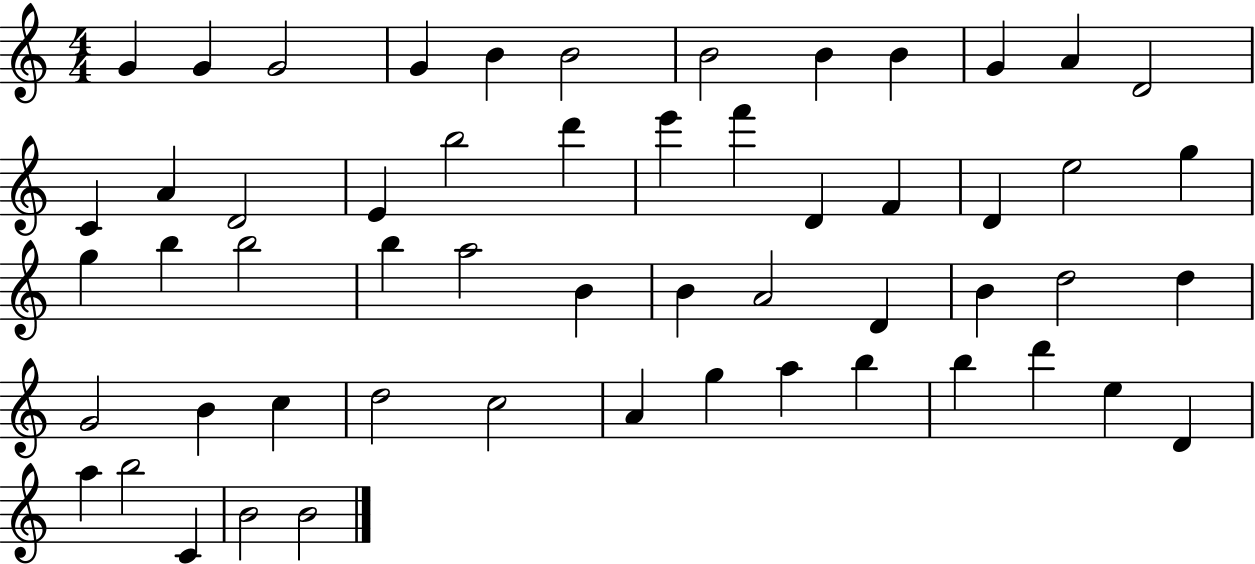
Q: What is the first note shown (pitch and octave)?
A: G4